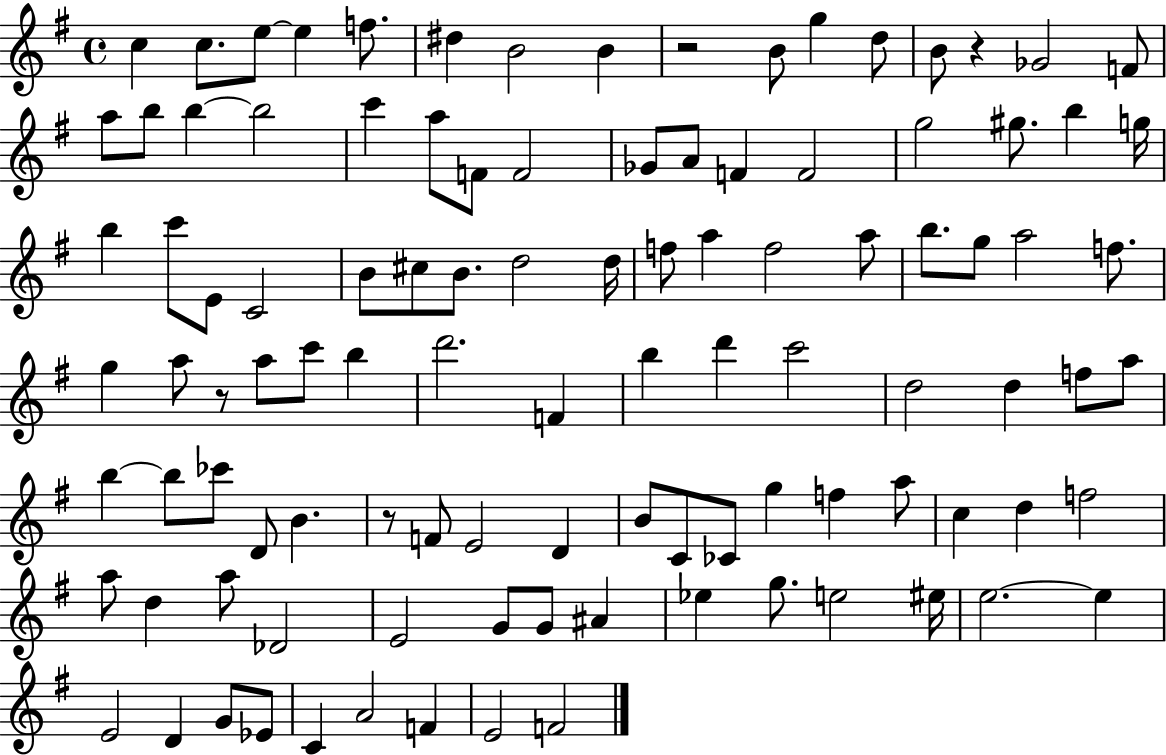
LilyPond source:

{
  \clef treble
  \time 4/4
  \defaultTimeSignature
  \key g \major
  c''4 c''8. e''8~ e''4 f''8. | dis''4 b'2 b'4 | r2 b'8 g''4 d''8 | b'8 r4 ges'2 f'8 | \break a''8 b''8 b''4~ b''2 | c'''4 a''8 f'8 f'2 | ges'8 a'8 f'4 f'2 | g''2 gis''8. b''4 g''16 | \break b''4 c'''8 e'8 c'2 | b'8 cis''8 b'8. d''2 d''16 | f''8 a''4 f''2 a''8 | b''8. g''8 a''2 f''8. | \break g''4 a''8 r8 a''8 c'''8 b''4 | d'''2. f'4 | b''4 d'''4 c'''2 | d''2 d''4 f''8 a''8 | \break b''4~ b''8 ces'''8 d'8 b'4. | r8 f'8 e'2 d'4 | b'8 c'8 ces'8 g''4 f''4 a''8 | c''4 d''4 f''2 | \break a''8 d''4 a''8 des'2 | e'2 g'8 g'8 ais'4 | ees''4 g''8. e''2 eis''16 | e''2.~ e''4 | \break e'2 d'4 g'8 ees'8 | c'4 a'2 f'4 | e'2 f'2 | \bar "|."
}